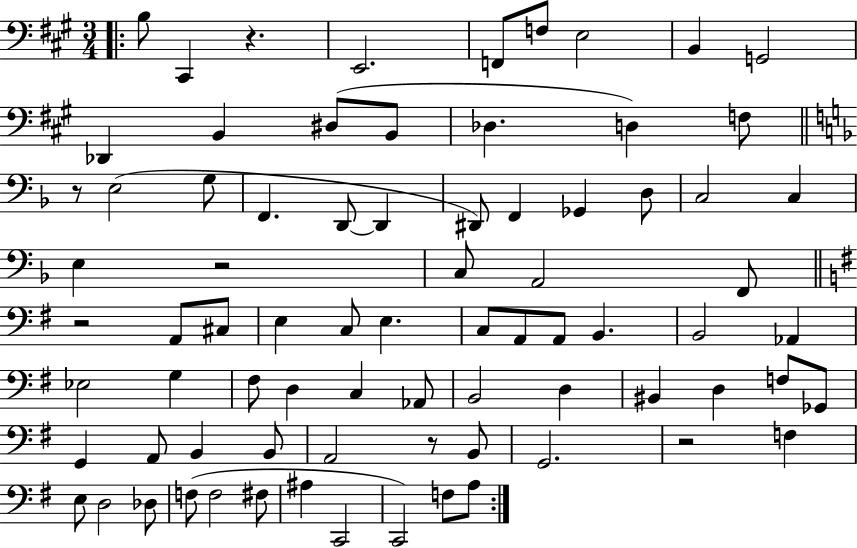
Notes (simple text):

B3/e C#2/q R/q. E2/h. F2/e F3/e E3/h B2/q G2/h Db2/q B2/q D#3/e B2/e Db3/q. D3/q F3/e R/e E3/h G3/e F2/q. D2/e D2/q D#2/e F2/q Gb2/q D3/e C3/h C3/q E3/q R/h C3/e A2/h F2/e R/h A2/e C#3/e E3/q C3/e E3/q. C3/e A2/e A2/e B2/q. B2/h Ab2/q Eb3/h G3/q F#3/e D3/q C3/q Ab2/e B2/h D3/q B#2/q D3/q F3/e Gb2/e G2/q A2/e B2/q B2/e A2/h R/e B2/e G2/h. R/h F3/q E3/e D3/h Db3/e F3/e F3/h F#3/e A#3/q C2/h C2/h F3/e A3/e